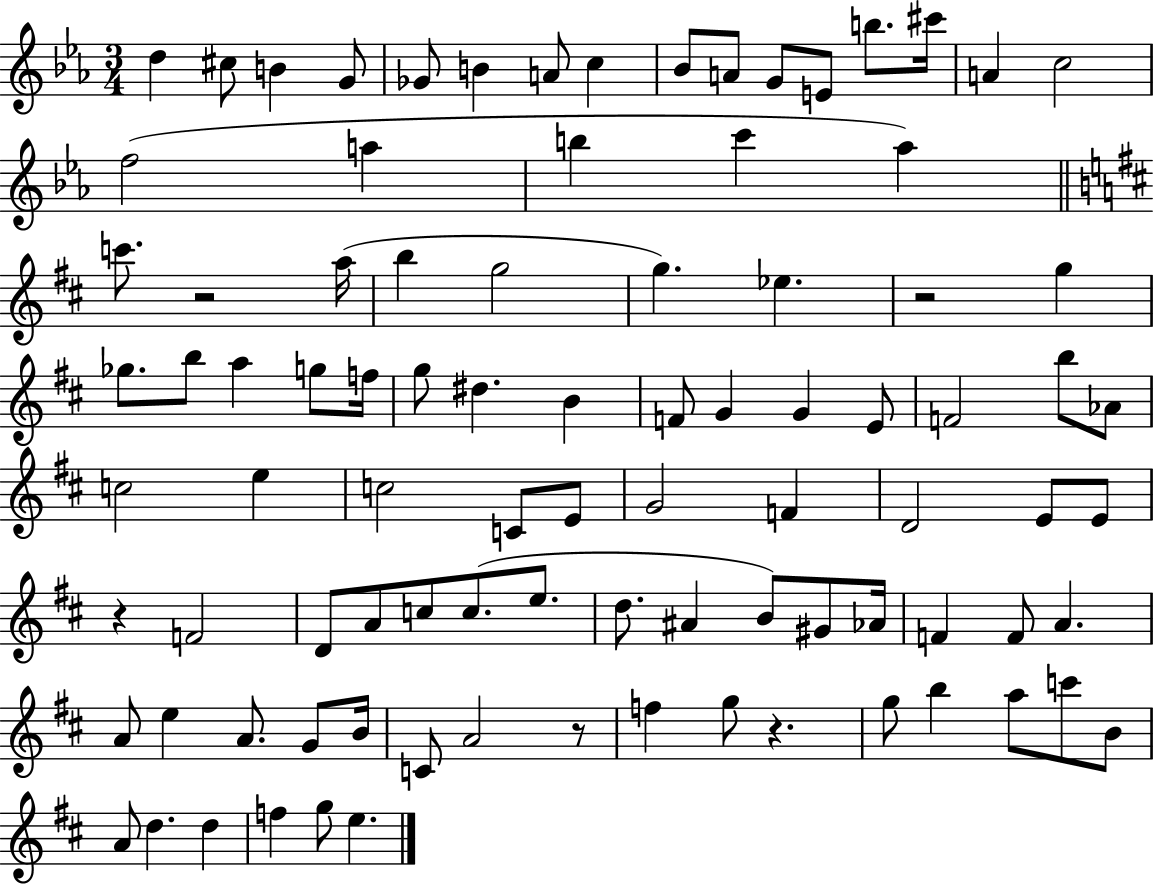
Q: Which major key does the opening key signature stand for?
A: Eb major